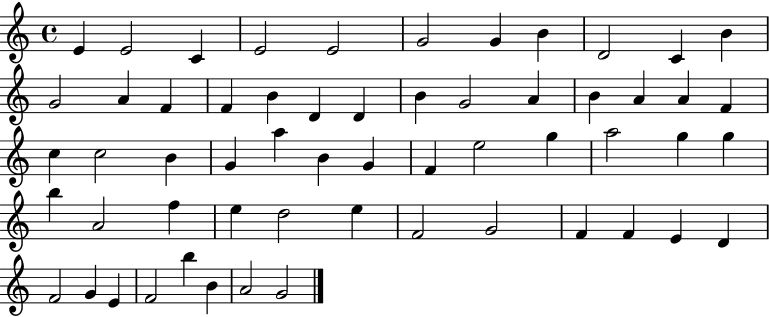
{
  \clef treble
  \time 4/4
  \defaultTimeSignature
  \key c \major
  e'4 e'2 c'4 | e'2 e'2 | g'2 g'4 b'4 | d'2 c'4 b'4 | \break g'2 a'4 f'4 | f'4 b'4 d'4 d'4 | b'4 g'2 a'4 | b'4 a'4 a'4 f'4 | \break c''4 c''2 b'4 | g'4 a''4 b'4 g'4 | f'4 e''2 g''4 | a''2 g''4 g''4 | \break b''4 a'2 f''4 | e''4 d''2 e''4 | f'2 g'2 | f'4 f'4 e'4 d'4 | \break f'2 g'4 e'4 | f'2 b''4 b'4 | a'2 g'2 | \bar "|."
}